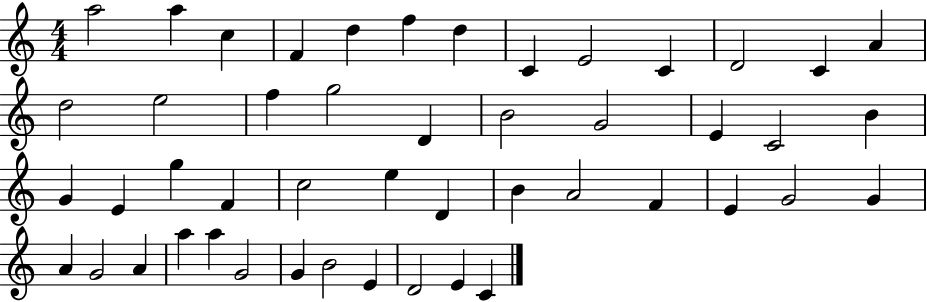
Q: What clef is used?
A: treble